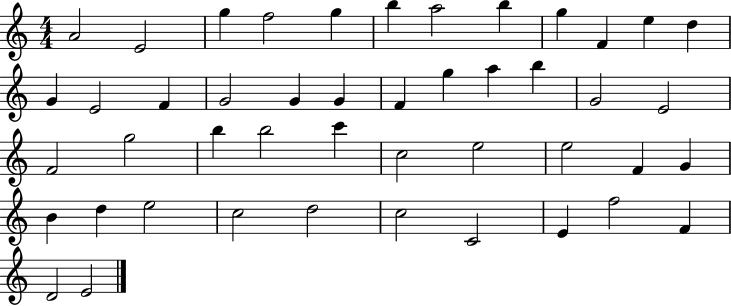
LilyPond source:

{
  \clef treble
  \numericTimeSignature
  \time 4/4
  \key c \major
  a'2 e'2 | g''4 f''2 g''4 | b''4 a''2 b''4 | g''4 f'4 e''4 d''4 | \break g'4 e'2 f'4 | g'2 g'4 g'4 | f'4 g''4 a''4 b''4 | g'2 e'2 | \break f'2 g''2 | b''4 b''2 c'''4 | c''2 e''2 | e''2 f'4 g'4 | \break b'4 d''4 e''2 | c''2 d''2 | c''2 c'2 | e'4 f''2 f'4 | \break d'2 e'2 | \bar "|."
}